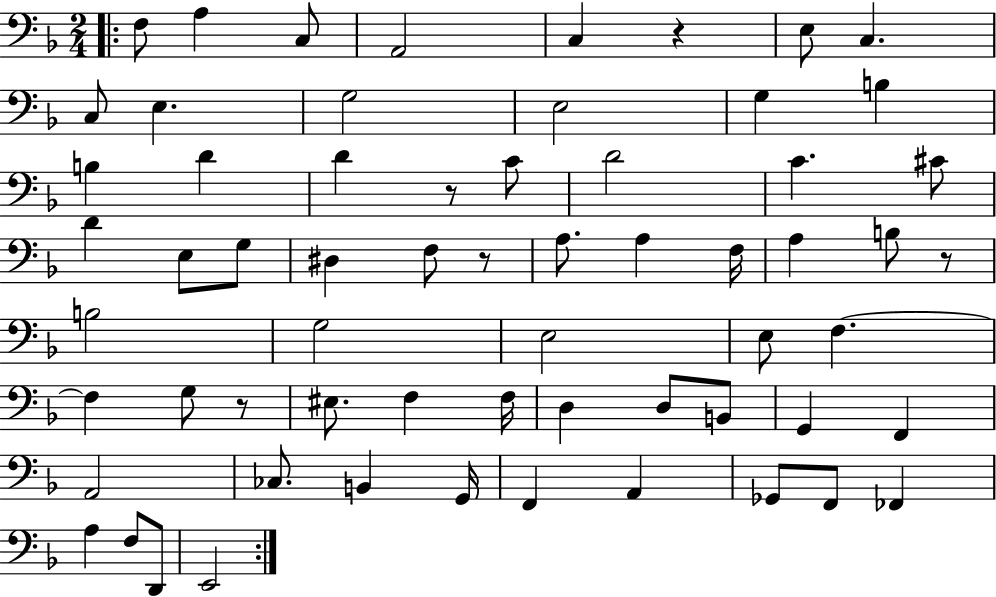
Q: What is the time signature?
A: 2/4